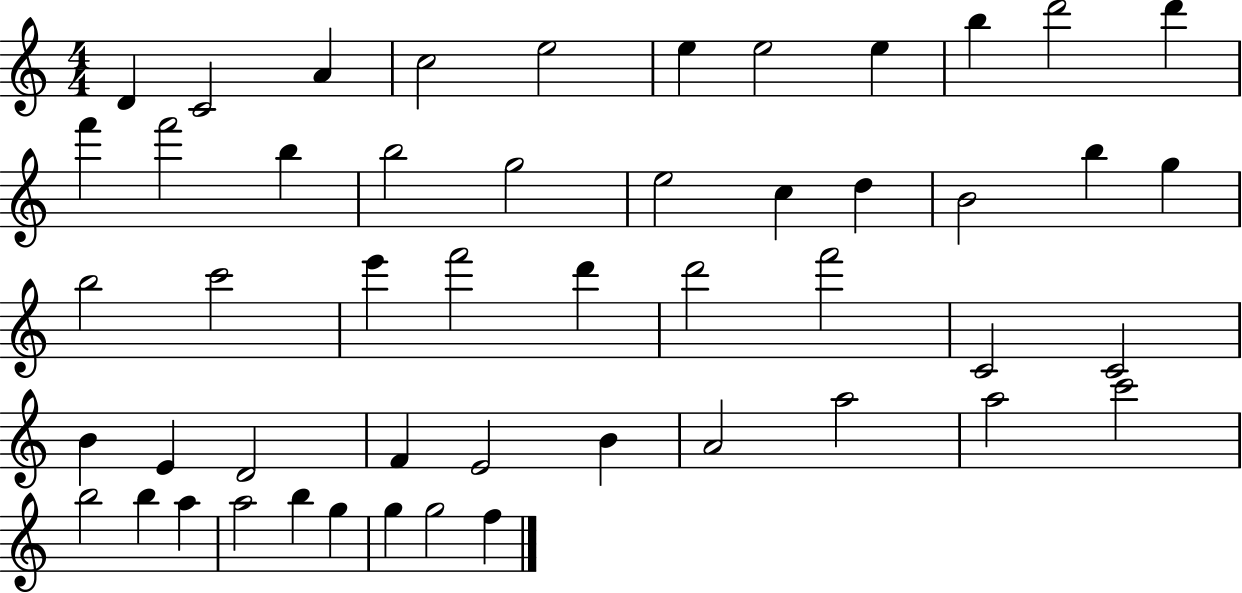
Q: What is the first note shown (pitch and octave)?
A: D4